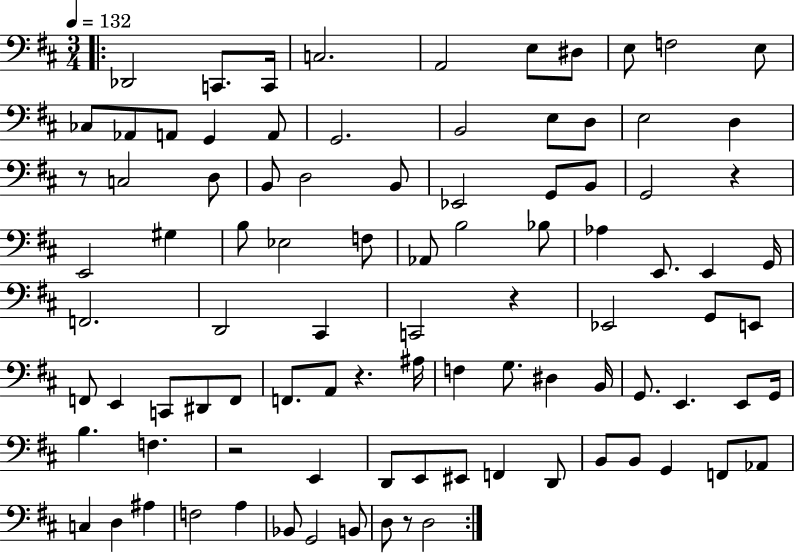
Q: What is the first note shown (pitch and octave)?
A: Db2